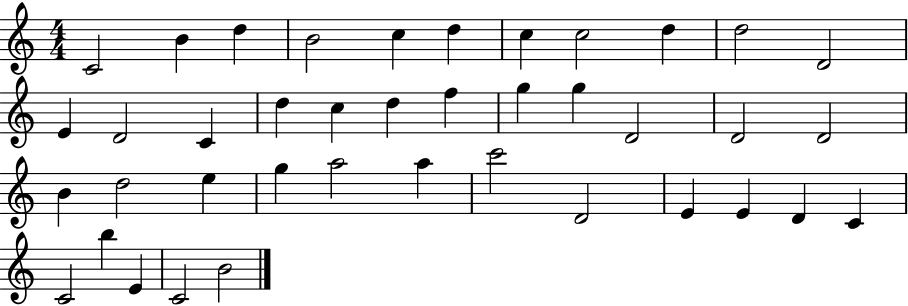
C4/h B4/q D5/q B4/h C5/q D5/q C5/q C5/h D5/q D5/h D4/h E4/q D4/h C4/q D5/q C5/q D5/q F5/q G5/q G5/q D4/h D4/h D4/h B4/q D5/h E5/q G5/q A5/h A5/q C6/h D4/h E4/q E4/q D4/q C4/q C4/h B5/q E4/q C4/h B4/h